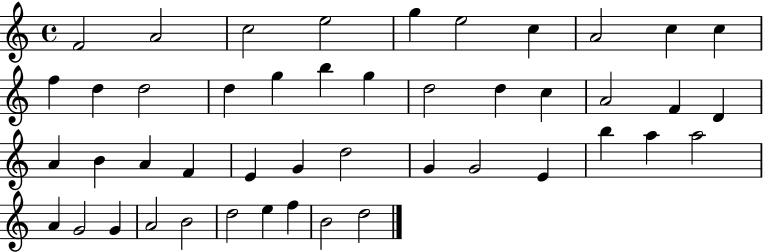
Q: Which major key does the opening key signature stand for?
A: C major